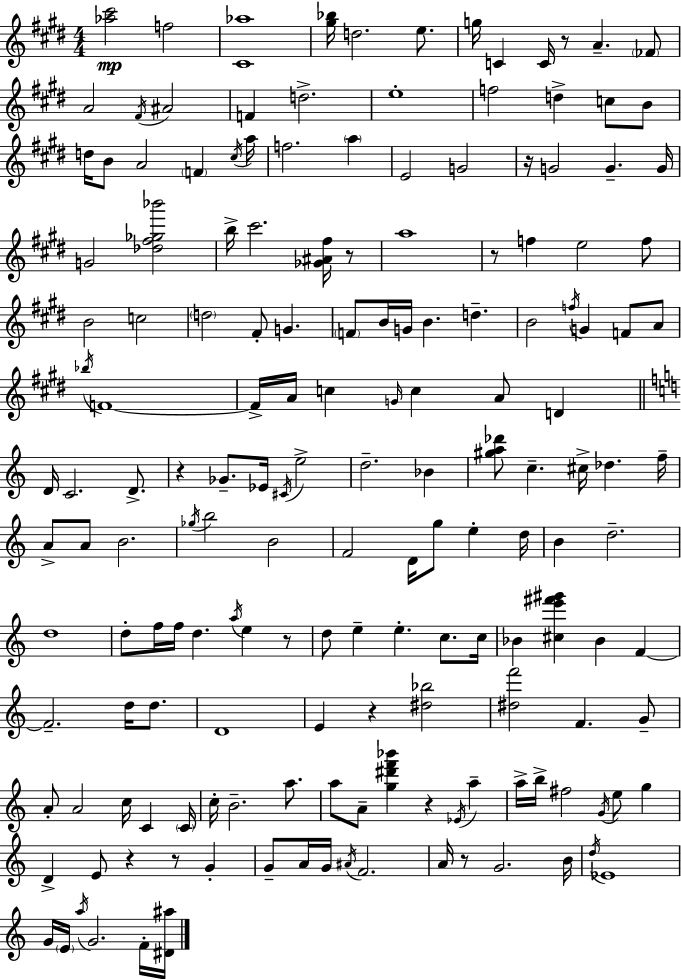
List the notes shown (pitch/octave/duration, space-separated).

[Ab5,C#6]/h F5/h [C#4,Ab5]/w [G#5,Bb5]/s D5/h. E5/e. G5/s C4/q C4/s R/e A4/q. Fb4/e A4/h {F#4/s} A#4/h F4/q D5/h. E5/w F5/h D5/q C5/e B4/e D5/s B4/e A4/h F4/q {C#5/s} A5/s F5/h. A5/q E4/h G4/h R/s G4/h G4/q. G4/s G4/h [Db5,F#5,Gb5,Bb6]/h B5/s C#6/h. [Gb4,A#4,F#5]/s R/e A5/w R/e F5/q E5/h F5/e B4/h C5/h D5/h F#4/e G4/q. F4/e B4/s G4/s B4/q. D5/q. B4/h {F5/s} G4/q F4/e A4/e {Bb5/s} F4/w F4/s A4/s C5/q {G4/s} C5/q A4/e D4/q D4/s C4/h. D4/e. R/q Gb4/e. Eb4/s {C#4/s} E5/h D5/h. Bb4/q [G#5,A5,Db6]/e C5/q. C#5/s Db5/q. F5/s A4/e A4/e B4/h. {Gb5/s} B5/h B4/h F4/h D4/s G5/e E5/q D5/s B4/q D5/h. D5/w D5/e F5/s F5/s D5/q. {A5/s} E5/q R/e D5/e E5/q E5/q. C5/e. C5/s Bb4/q [C#5,E6,F#6,G#6]/q Bb4/q F4/q F4/h. D5/s D5/e. D4/w E4/q R/q [D#5,Bb5]/h [D#5,F6]/h F4/q. G4/e A4/e A4/h C5/s C4/q C4/s C5/s B4/h. A5/e. A5/e A4/e [G5,D#6,F6,Bb6]/q R/q {Eb4/s} A5/q A5/s B5/s F#5/h {G4/s} E5/e G5/q D4/q E4/e R/q R/e G4/q G4/e A4/s G4/s {A#4/s} F4/h. A4/s R/e G4/h. B4/s {D5/s} Eb4/w G4/s E4/s {A5/s} G4/h. F4/s [D#4,A#5]/s